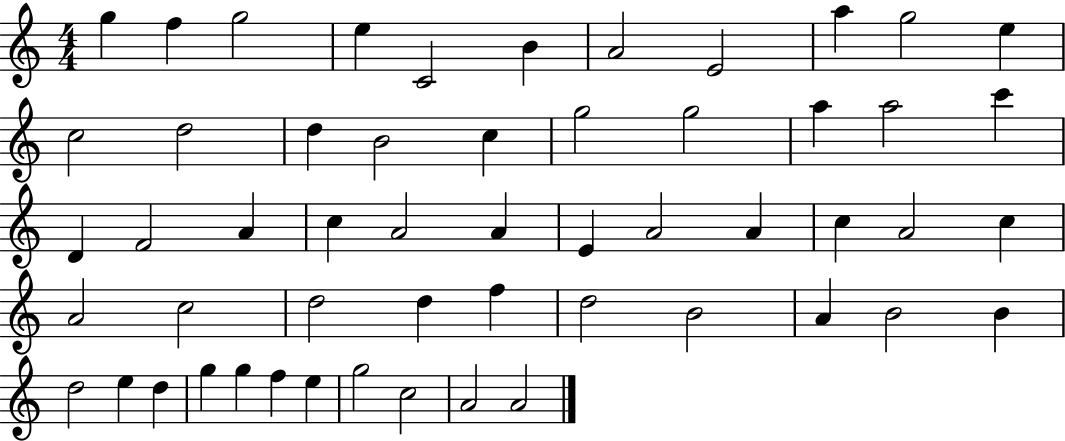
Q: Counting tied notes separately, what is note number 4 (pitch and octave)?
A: E5